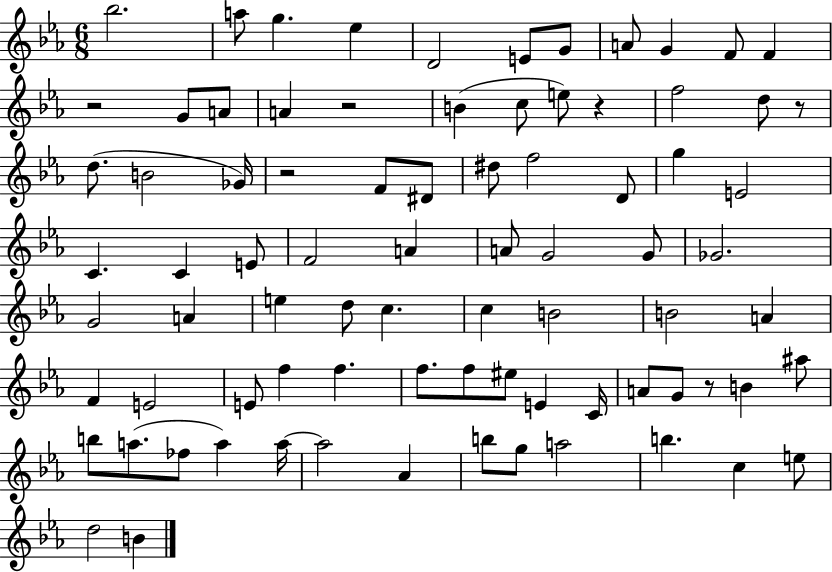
Bb5/h. A5/e G5/q. Eb5/q D4/h E4/e G4/e A4/e G4/q F4/e F4/q R/h G4/e A4/e A4/q R/h B4/q C5/e E5/e R/q F5/h D5/e R/e D5/e. B4/h Gb4/s R/h F4/e D#4/e D#5/e F5/h D4/e G5/q E4/h C4/q. C4/q E4/e F4/h A4/q A4/e G4/h G4/e Gb4/h. G4/h A4/q E5/q D5/e C5/q. C5/q B4/h B4/h A4/q F4/q E4/h E4/e F5/q F5/q. F5/e. F5/e E#5/e E4/q C4/s A4/e G4/e R/e B4/q A#5/e B5/e A5/e. Fb5/e A5/q A5/s A5/h Ab4/q B5/e G5/e A5/h B5/q. C5/q E5/e D5/h B4/q